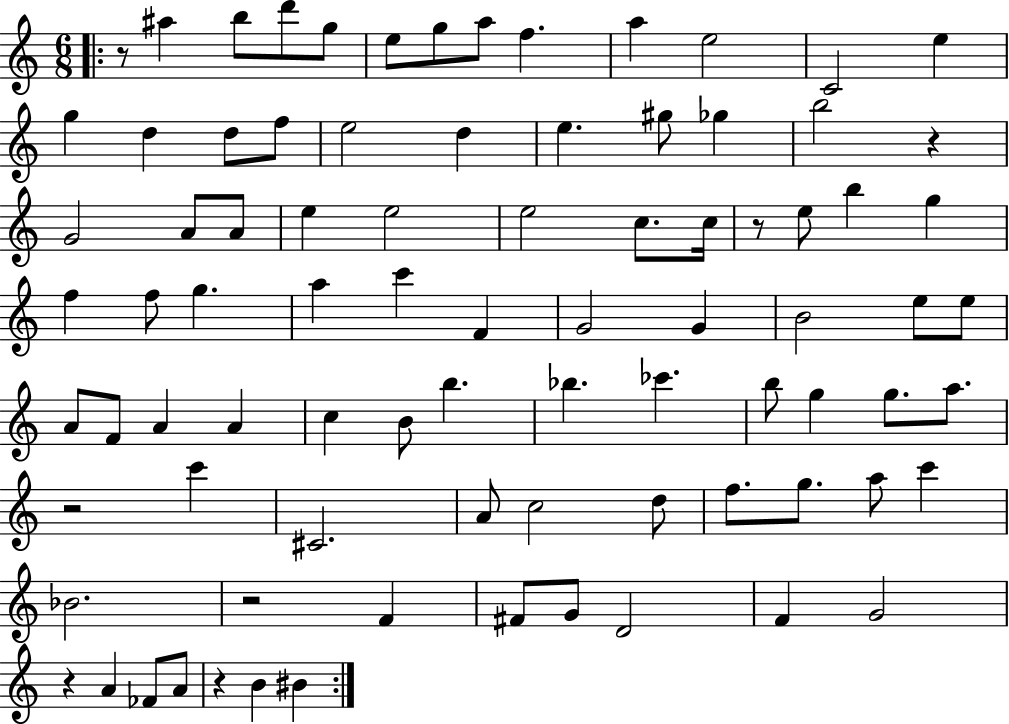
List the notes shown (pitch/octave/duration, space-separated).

R/e A#5/q B5/e D6/e G5/e E5/e G5/e A5/e F5/q. A5/q E5/h C4/h E5/q G5/q D5/q D5/e F5/e E5/h D5/q E5/q. G#5/e Gb5/q B5/h R/q G4/h A4/e A4/e E5/q E5/h E5/h C5/e. C5/s R/e E5/e B5/q G5/q F5/q F5/e G5/q. A5/q C6/q F4/q G4/h G4/q B4/h E5/e E5/e A4/e F4/e A4/q A4/q C5/q B4/e B5/q. Bb5/q. Cb6/q. B5/e G5/q G5/e. A5/e. R/h C6/q C#4/h. A4/e C5/h D5/e F5/e. G5/e. A5/e C6/q Bb4/h. R/h F4/q F#4/e G4/e D4/h F4/q G4/h R/q A4/q Fb4/e A4/e R/q B4/q B#4/q